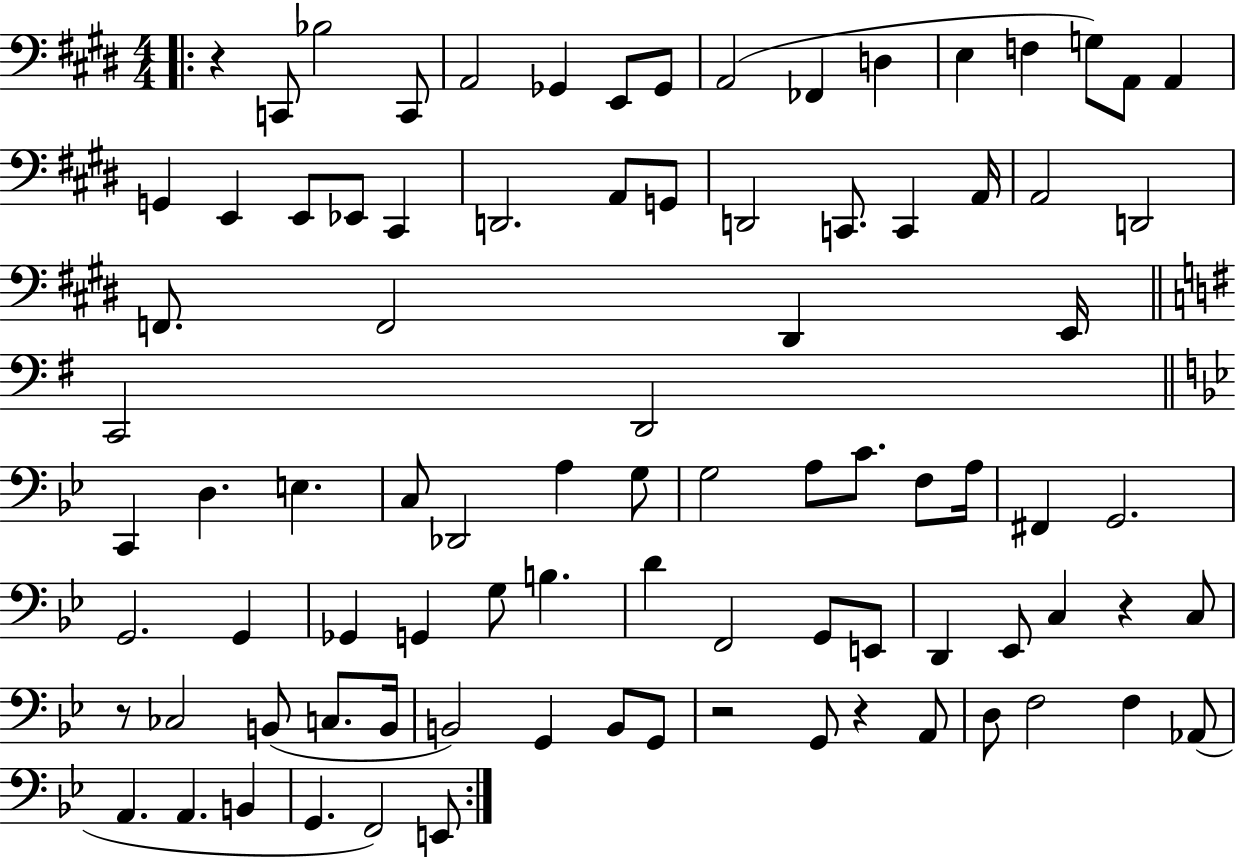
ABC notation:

X:1
T:
M:4/4
L:1/8
K:E clef=bass
|: z2 =C,, _B,4 =C,, | A,,4 _G,,2 E,, _G,, | (A,,4 _F,,2 =D,2 | E,2 =F,2 =G,) A,, A,,2 |
=G,,2 E,,2 E,, _E,, C,,2 | =D,,6 A,, =G,, | =D,,4 =C,,3/2 =C,,2 A,,/2 | A,,4 =D,,4 |
=F,,3/2 =F,,4 D,,2 E,,/2 ||
K:G clef=bass
C,,4 D,,4 ||
K:Bb clef=bass
C,,2 D,3 =E,3 | C, _D,,4 A,2 G, | G,4 A, C3/2 F, A,/2 | ^F,,2 G,,6 |
G,,6 G,,2 | _G,,2 =G,,2 =G, =B,3 | D2 F,,4 G,, =E,, | D,,2 E,, C,2 z2 C, |
z _C,4 (=B,, =C,3/2 =B,,/2 | =B,,4) G,,2 =B,, G,, | z4 G,, z2 A,, | D, F,4 F,2 (_A,, |
A,,3 A,,3 =B,,2 | G,,3 F,,4) =E,, :|